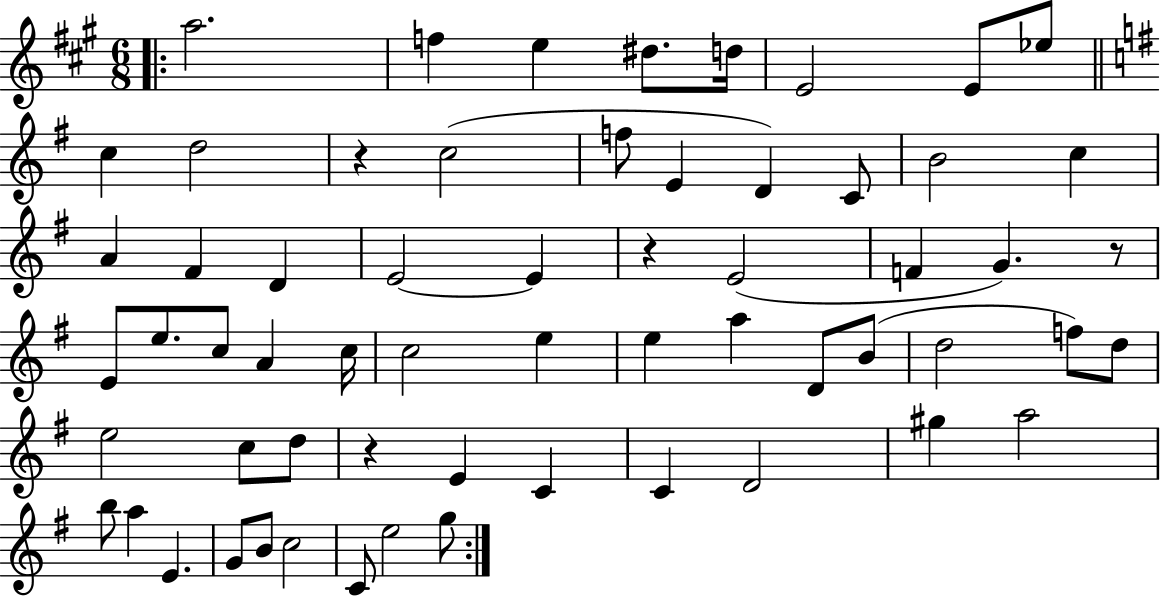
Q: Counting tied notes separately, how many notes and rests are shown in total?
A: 61